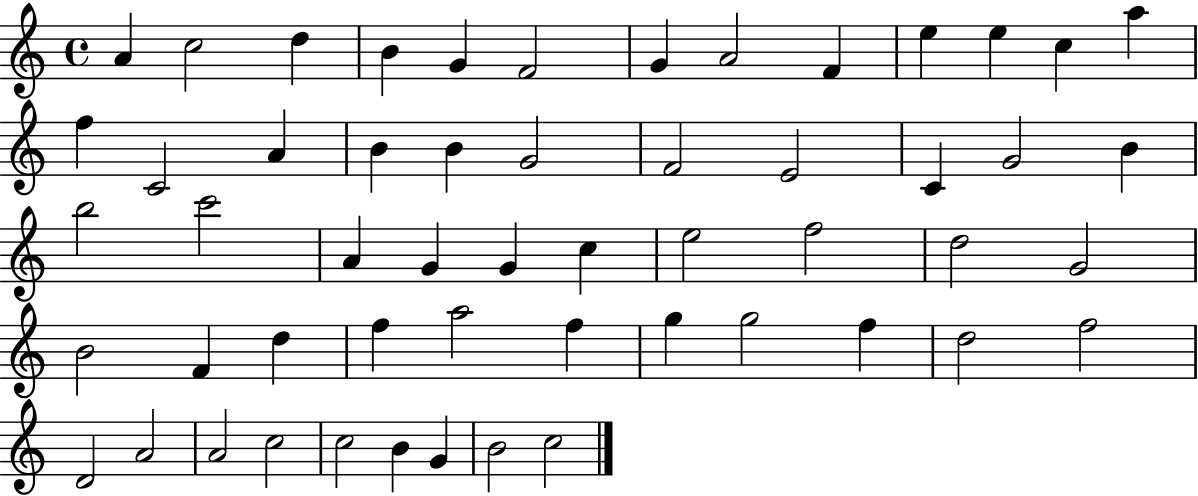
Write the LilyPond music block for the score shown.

{
  \clef treble
  \time 4/4
  \defaultTimeSignature
  \key c \major
  a'4 c''2 d''4 | b'4 g'4 f'2 | g'4 a'2 f'4 | e''4 e''4 c''4 a''4 | \break f''4 c'2 a'4 | b'4 b'4 g'2 | f'2 e'2 | c'4 g'2 b'4 | \break b''2 c'''2 | a'4 g'4 g'4 c''4 | e''2 f''2 | d''2 g'2 | \break b'2 f'4 d''4 | f''4 a''2 f''4 | g''4 g''2 f''4 | d''2 f''2 | \break d'2 a'2 | a'2 c''2 | c''2 b'4 g'4 | b'2 c''2 | \break \bar "|."
}